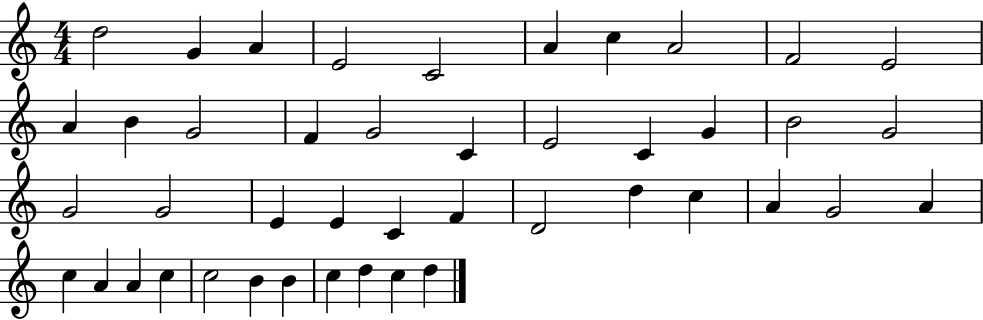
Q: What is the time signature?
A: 4/4